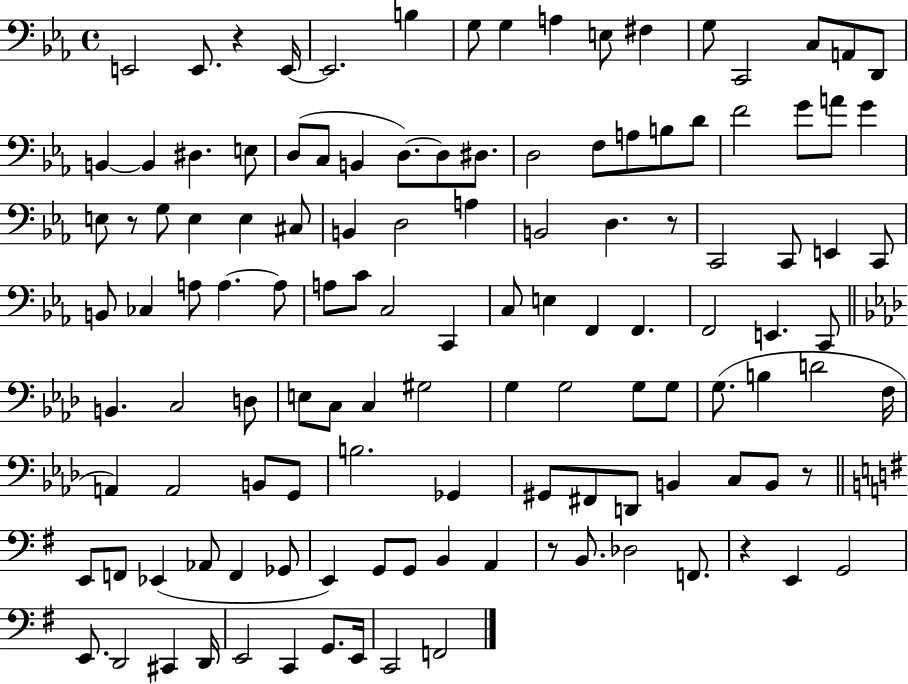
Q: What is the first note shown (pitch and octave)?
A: E2